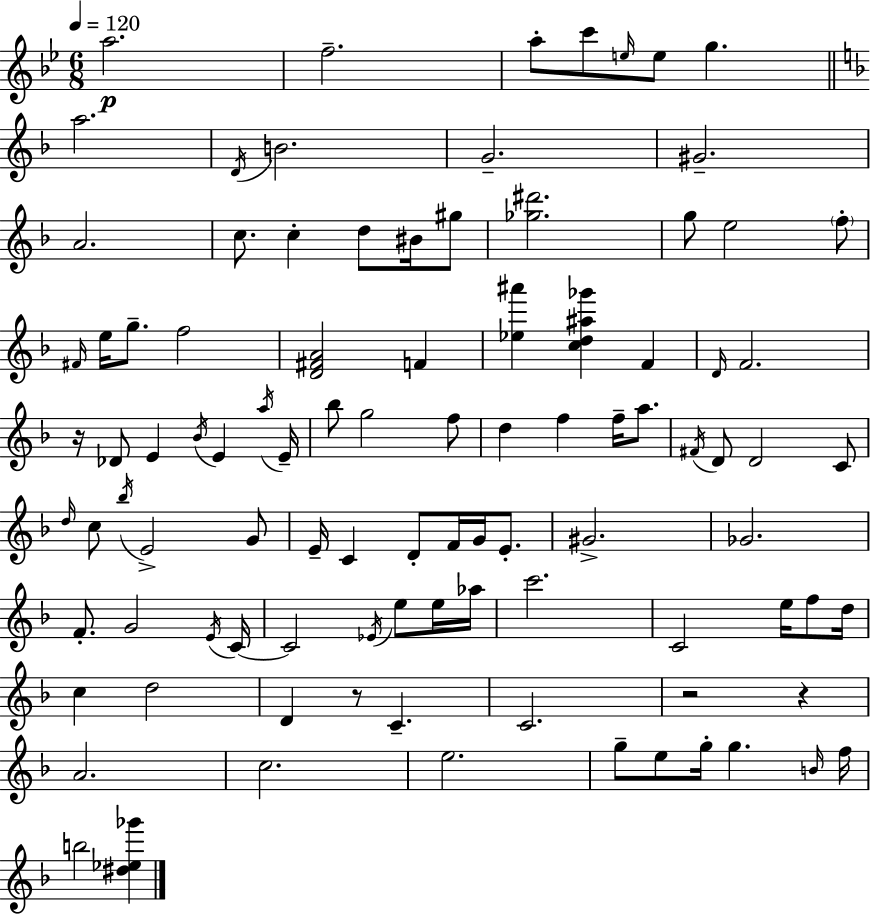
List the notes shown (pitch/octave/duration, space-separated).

A5/h. F5/h. A5/e C6/e {E5/s} E5/e G5/q. A5/h. {D4/s} B4/h. G4/h. G#4/h. A4/h. C5/e. C5/q D5/e B#4/s G#5/e [Gb5,D#6]/h. G5/e E5/h F5/e {F#4/s} E5/s G5/e. F5/h [D4,F#4,A4]/h F4/q [Eb5,A#6]/q [C5,D5,A#5,Gb6]/q F4/q {D4/s} F4/h. R/s Db4/e E4/q {Bb4/s} E4/q {A5/s} E4/s Bb5/e G5/h F5/e D5/q F5/q F5/s A5/e. {F#4/s} D4/e D4/h C4/e {D5/s} C5/e {Bb5/s} E4/h G4/e E4/s C4/q D4/e F4/s G4/s E4/e. G#4/h. Gb4/h. F4/e. G4/h {E4/s} C4/s C4/h {Eb4/s} E5/e E5/s Ab5/s C6/h. C4/h E5/s F5/e D5/s C5/q D5/h D4/q R/e C4/q. C4/h. R/h R/q A4/h. C5/h. E5/h. G5/e E5/e G5/s G5/q. {B4/s} F5/s B5/h [D#5,Eb5,Gb6]/q